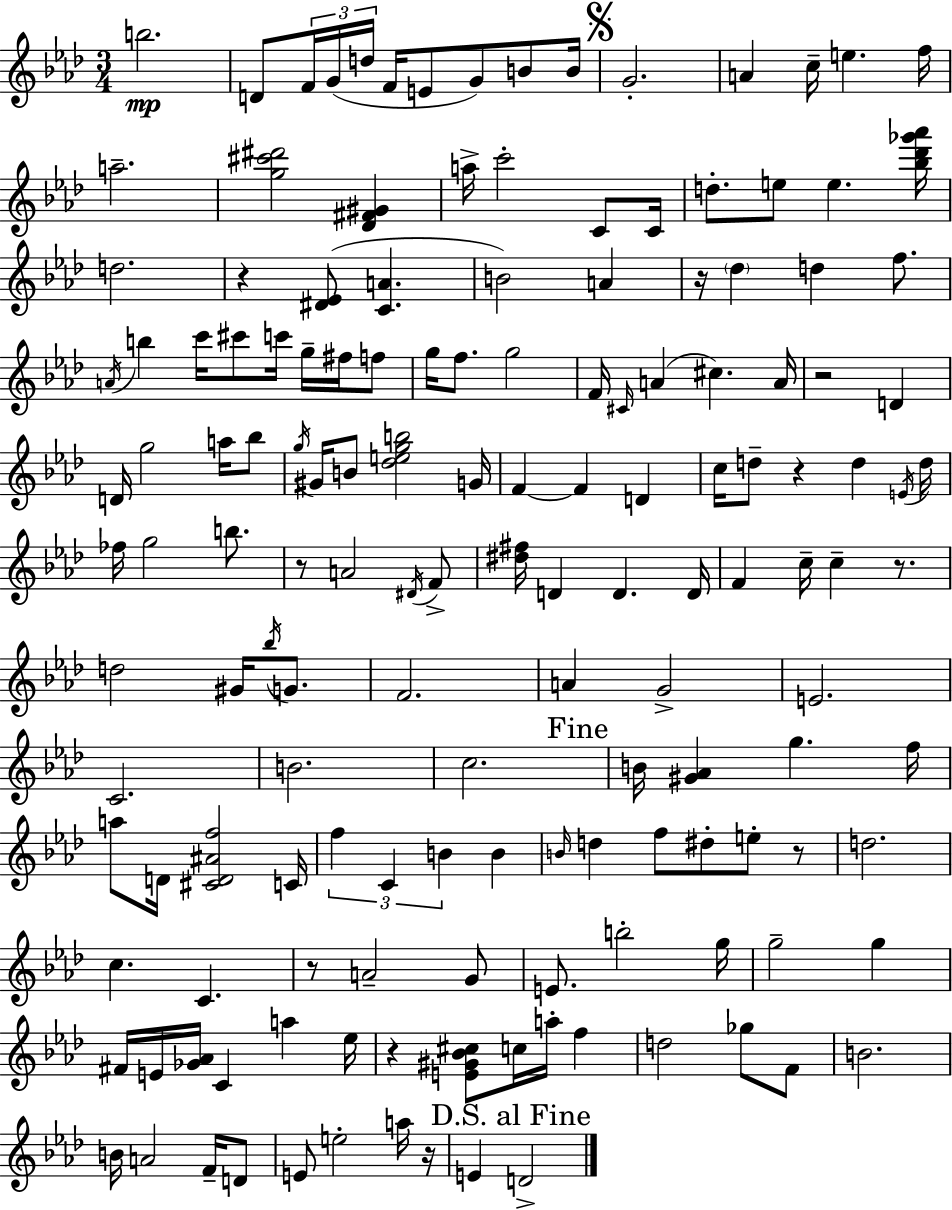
{
  \clef treble
  \numericTimeSignature
  \time 3/4
  \key aes \major
  b''2.\mp | d'8 \tuplet 3/2 { f'16 g'16( d''16 } f'16 e'8 g'8) b'8 b'16 | \mark \markup { \musicglyph "scripts.segno" } g'2.-. | a'4 c''16-- e''4. f''16 | \break a''2.-- | <g'' cis''' dis'''>2 <des' fis' gis'>4 | a''16-> c'''2-. c'8 c'16 | d''8.-. e''8 e''4. <bes'' des''' ges''' aes'''>16 | \break d''2. | r4 <dis' ees'>8( <c' a'>4. | b'2) a'4 | r16 \parenthesize des''4 d''4 f''8. | \break \acciaccatura { a'16 } b''4 c'''16 cis'''8 c'''16 g''16-- fis''16 f''8 | g''16 f''8. g''2 | f'16 \grace { cis'16 }( a'4 cis''4.) a'16 | r2 d'4 | \break d'16 g''2 a''16 bes''8 | \acciaccatura { g''16 } gis'16 b'8 <des'' e'' g'' b''>2 g'16 | f'4~ f'4 d'4 | c''16 d''8-- r4 d''4 \acciaccatura { e'16 } d''16 | \break fes''16 g''2 b''8. | r8 a'2 \acciaccatura { dis'16 } f'8-> | <dis'' fis''>16 d'4 d'4. d'16 | f'4 c''16-- c''4-- r8. | \break d''2 gis'16 \acciaccatura { bes''16 } g'8. | f'2. | a'4 g'2-> | e'2. | \break c'2. | b'2. | c''2. | \once \override Score.RehearsalMark.break-visibility = #begin-of-line-invisible \once \override Score.RehearsalMark.self-alignment-X = #RIGHT \mark "Fine" b'16 <gis' aes'>4 g''4. f''16 | \break a''8 d'16 <cis' d' ais' f''>2 c'16 | \tuplet 3/2 { f''4 c'4 b'4 } b'4 | \grace { b'16 } d''4 f''8 dis''8-. e''8-. r8 | d''2. | \break c''4. c'4. | r8 a'2-- g'8 | e'8. b''2-. g''16 | g''2-- g''4 | \break fis'16 e'16 <ges' aes'>16 c'4 a''4 ees''16 | r4 <e' gis' bes' cis''>8 c''16 a''16-. f''4 | d''2 ges''8 f'8 | b'2. | \break b'16 a'2 f'16-- d'8 | e'8 e''2-. a''16 r16 | e'4 d'2-> | \once \override Score.RehearsalMark.break-visibility = #begin-of-line-invisible \once \override Score.RehearsalMark.self-alignment-X = #RIGHT \mark "D.S. al Fine" \bar "|."
}